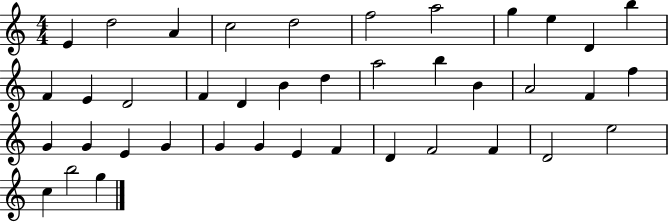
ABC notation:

X:1
T:
M:4/4
L:1/8
K:C
E2 d4 A2 | c4 d4 | f4 a4 | g2 e2 D2 b2 |
F2 E2 D4 | F2 D2 B2 d2 | a4 b2 B2 | A4 F2 f2 |
G2 G2 E2 G2 | G2 G2 E2 F2 | D2 F4 F2 | D4 e4 |
c2 b4 g2 |]